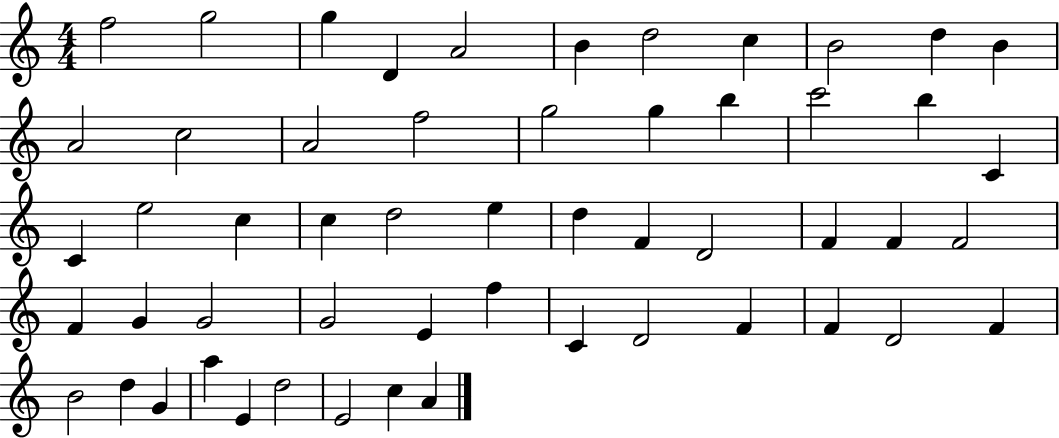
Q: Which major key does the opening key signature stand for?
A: C major